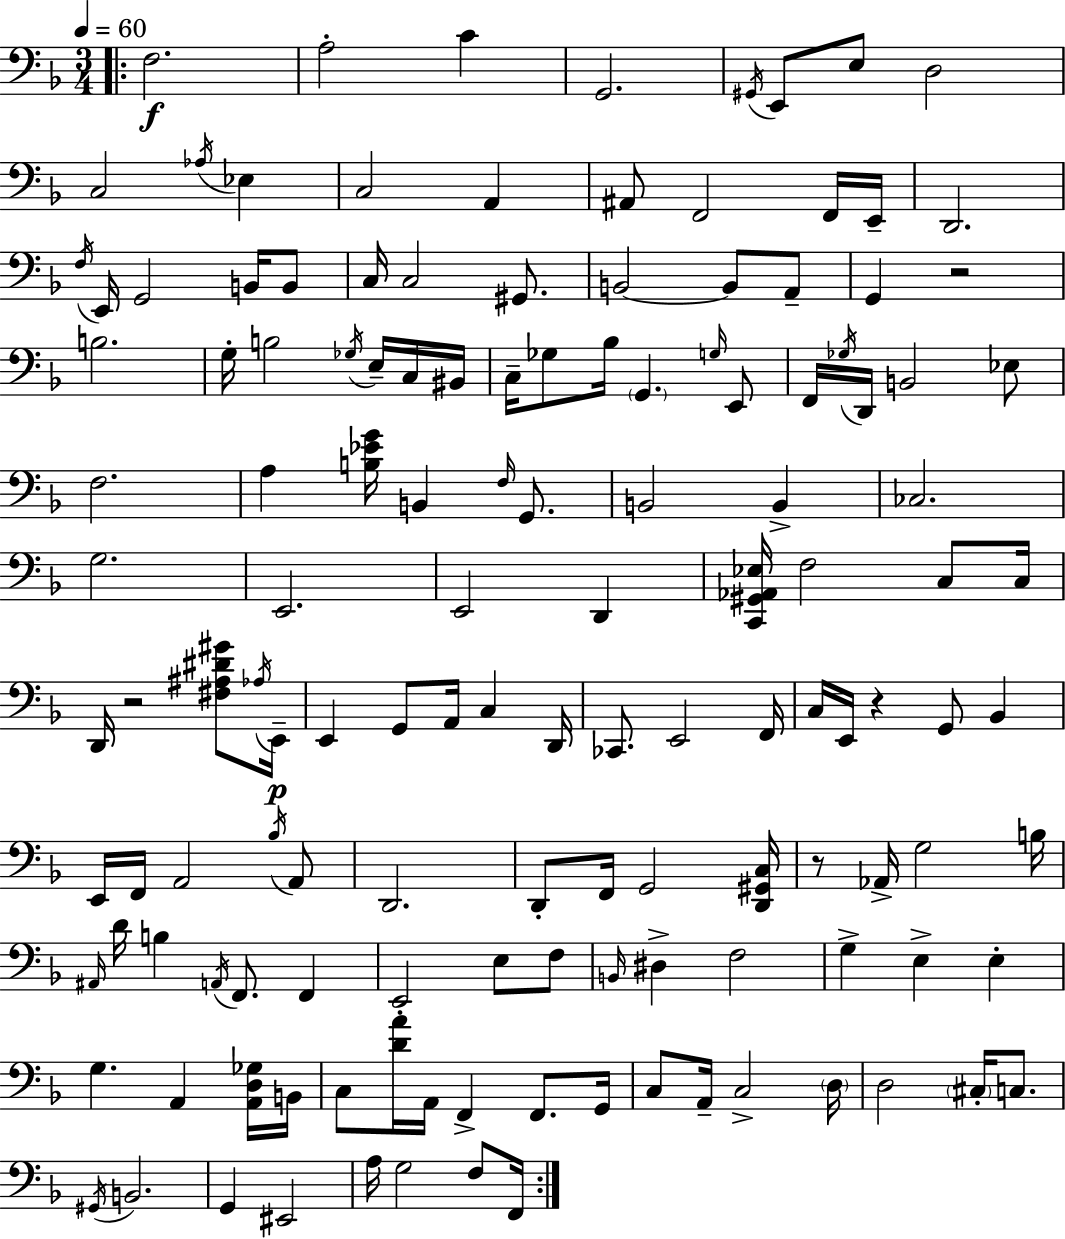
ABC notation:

X:1
T:
M:3/4
L:1/8
Q:1/4=60
K:Dm clef=bass
|: !f!F,6 | .A,4 C2 | G,,6 | {/^G,,/2} E,, E, D,4 |
C,4 {/_A,/2} _E,2 | C,4 A,,2 | ^A,, F,,4 F,,/2 !tenuto!E,,/2 | D,,6 |
{/F,/2} E,,/2 G,,4 =B,,/2 =B,, | C,/2 C,4 ^G,,3/2 | =B,,4- =B,, !tenuto!A,, | G,,2 z4 |
=B,6 | .G,/2 =B,4 {/_G,/2} !tenuto!E,/2 C,/2 ^B,,/2 | !tenuto!C,/2 _G, B,/2 =G,,3 {=G,/2} E,, | F,,/2 {/_G,/2} D,,/2 =B,,4 _E, |
F,6 | A,2 [=B,_EG]/2 =B,,2 {F,/2} G,,3/2 | =B,,4 !accent!=B,,2 | _C,6 |
G,6 | E,,6 | E,,4 D,,2 | [C,,^G,,_A,,_E,]/2 F,4 C, C,/2 |
D,,/2 z4 [^F,^A,^D^G] {/_A,/2} !p!!tenuto!E,,/2 | E,,2 G,, A,,/2 C,2 D,,/2 | _C,,3/2 E,,4 F,,/2 | C,/2 E,,/2 z2 G,, B,,2 |
E,,/2 F,,/2 A,,4 {/B,/2} A,, | D,,6 | .D,, F,,/2 G,,4 [D,,^G,,C,]/2 | z !accent!_A,,/2 G,4 =B,/2 |
{^A,,/2} D/2 =B,2 {/=A,,/2} F,,3/2 F,,2 | .E,,4 E, F, | {=B,,/2} !accent!^D,2 F,4 | !accent!G,2 !accent!E,2 .E,2 |
G,3 A,,2 [A,,D,_G,]/2 =B,,/2 | C, [DA]/2 A,,/2 !accent!F,,2 F,,3/2 G,,/2 | C, !tenuto!A,,/2 !accent!C,4 D,/2 | D,4 .^C,/2 =C,3/2 |
{/^G,,/2} =B,,6 | G,,2 ^E,,4 | A,/2 G,4 F, F,,/2 :|